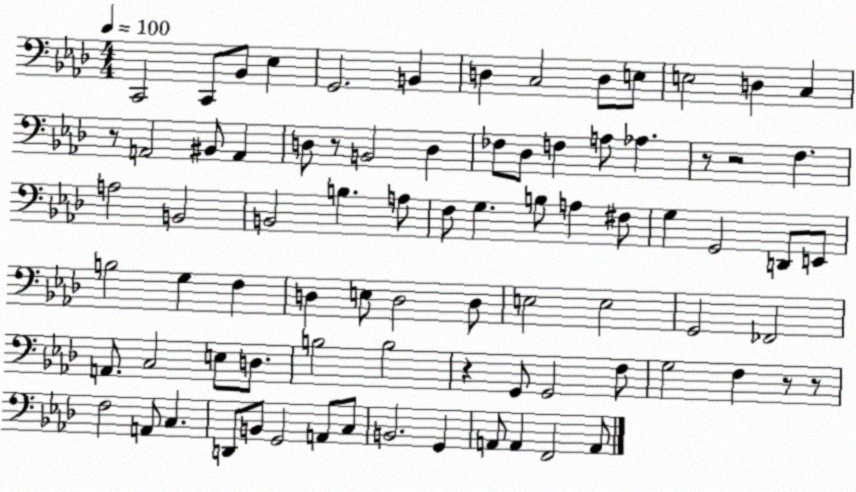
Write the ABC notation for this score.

X:1
T:
M:4/4
L:1/8
Q:1/4=100
K:Ab clef=bass
C,,4 C,, B,, E,2 | G,,6 =B,,2 | =D,2 C,4 =D, =E, | =E,4 =D,2 C,2 |
z =A,,4 ^B,, =A,,2 | =D, z =B,,4 =D,2 | _F, D, =F,2 =A, _A,3 | z z4 F,3 |
=A,4 =B,,4 | =B,,4 =B,3 =A, | F, G,3 =B, =A,2 ^F, | G,2 G,,4 =D,, =E,, |
=B,4 G,2 F,2 | =D,2 =E, =D,4 =D, | =E,4 =E,4 | G,,4 _F,,4 |
=A,,3/2 C,4 =E, =D,3/2 | =B,4 =B,4 | z2 G,, G,,4 F, | G,4 F,2 z z |
F,4 =A,, C,3 | =D,, =B,, G,,4 =A,, C, | =B,,6 G,,2 | =A,, =A,,2 F,,4 =A,, |]